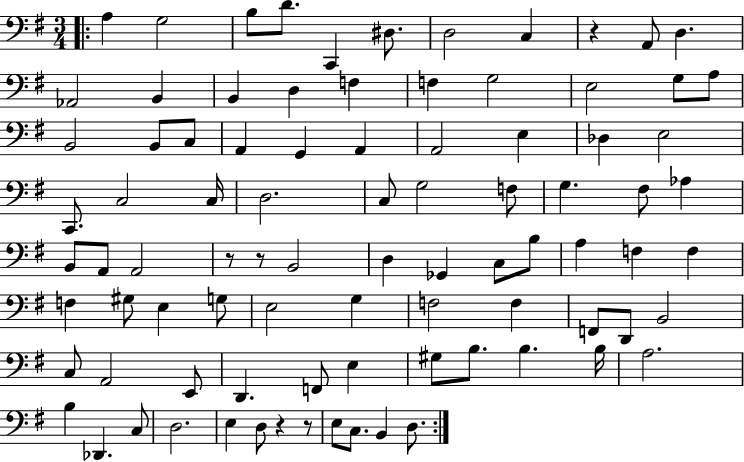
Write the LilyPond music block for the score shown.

{
  \clef bass
  \numericTimeSignature
  \time 3/4
  \key g \major
  \repeat volta 2 { \bar ".|:" a4 g2 | b8 d'8. c,4 dis8. | d2 c4 | r4 a,8 d4. | \break aes,2 b,4 | b,4 d4 f4 | f4 g2 | e2 g8 a8 | \break b,2 b,8 c8 | a,4 g,4 a,4 | a,2 e4 | des4 e2 | \break c,8. c2 c16 | d2. | c8 g2 f8 | g4. fis8 aes4 | \break b,8 a,8 a,2 | r8 r8 b,2 | d4 ges,4 c8 b8 | a4 f4 f4 | \break f4 gis8 e4 g8 | e2 g4 | f2 f4 | f,8 d,8 b,2 | \break c8 a,2 e,8 | d,4. f,8 e4 | gis8 b8. b4. b16 | a2. | \break b4 des,4. c8 | d2. | e4 d8 r4 r8 | e8 c8. b,4 d8. | \break }
}